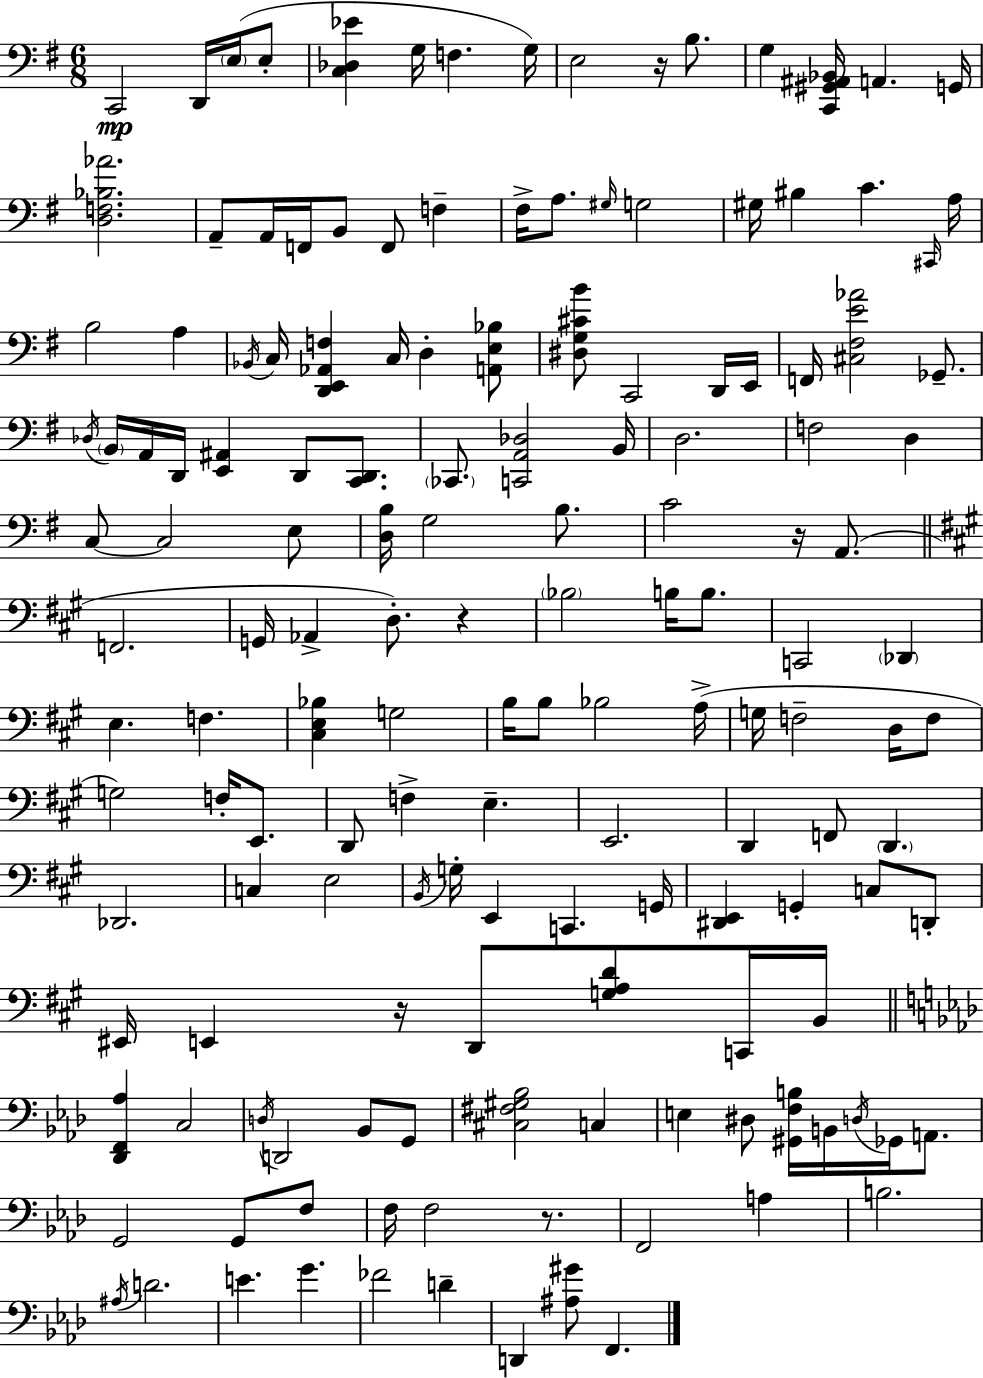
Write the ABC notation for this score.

X:1
T:
M:6/8
L:1/8
K:G clef=bass
!mp!C,,4 D,,/2 (E,/2 .E, | [C,_D,_E]2 G,/2 =F,3 G,/2) | E,4 z/2 B,3/2 | G,2 [C,,^G,,^A,,_B,,]/2 =A,,3 =G,,/2 |
[D,=F,_B,_A]6 | !tenuto!A,, A,,/2 =F,,/2 B,, =F,, !tenuto!=F,2 | !accent!F,/2 A,3/2 {^G,/2} =G,4 | ^G,/2 ^B,2 C3 {^C,,/2} A,/2 |
B,4 A,2 | {/_B,,/2} C,/2 [D,,E,,_A,,=F,]2 C,/2 .D,2 [=A,,E,_B,] | [^D,G,^CB] =C,,4 =D,,/2 E,,/2 | =F,,/2 [^C,^F,E_A]4 !tenuto!_G,,3/2 |
{/_D,/2} B,,/2 A,,/2 =D,,/2 [E,,^A,,]2 =D,, [C,,=D,,]3/2 | _C,,3/2 [=C,,A,,_D,]4 B,,/2 | D,6 | =F,4 D,2 |
C,- C,4 E, | [D,B,]/2 G,4 B,3/2 | C4 z/2 (A,,3/2 ||
K:A clef=bass
=F,,6 | =G,,/2 !accent!_A,,2 .D,3/2) z2 | _B,4 =B,/2 =B,3/2 | =C,,4 _D,,2 |
E,3 =F,3 | [C,E,_B,]2 =G,4 | B,/2 B, _B,4 (!accent!A,/2 | =G,/2 !tenuto!=F,4 D,/2 =F, |
=G,4) .=F,/2 E,,3/2 | D,, !accent!=F,2 !tenuto!E,3 | E,,6 | D,,2 =F,, D,,3 |
_D,,6 | =C,2 E,4 | {/B,,/2} .=G,/2 E,,2 =C,,3 =G,,/2 | [^D,,E,,]2 .=G,,2 =C, .=D,, |
^E,,/2 =E,,2 z/2 D,, [=G,A,D] =C,,/2 B,,/2 ||
K:Ab clef=bass
[D,,F,,A,]2 C,4 | {/=D,/2} =D,,4 B,, G,, | [^C,^F,^G,B,]4 =C,2 | =E,2 ^D, [^G,,F,=B,]/2 =B,,/2 {/=D,/2} _G,,/2 =A,,3/2 |
G,,4 G,, F, | F,/2 F,4 z3/2 | F,,4 =A,2 | =B,6 |
{/^A,/2} =D6 | =E3 G3 | _F4 !tenuto!=D2 | =D,,2 [^A,^G] F,,3 |]